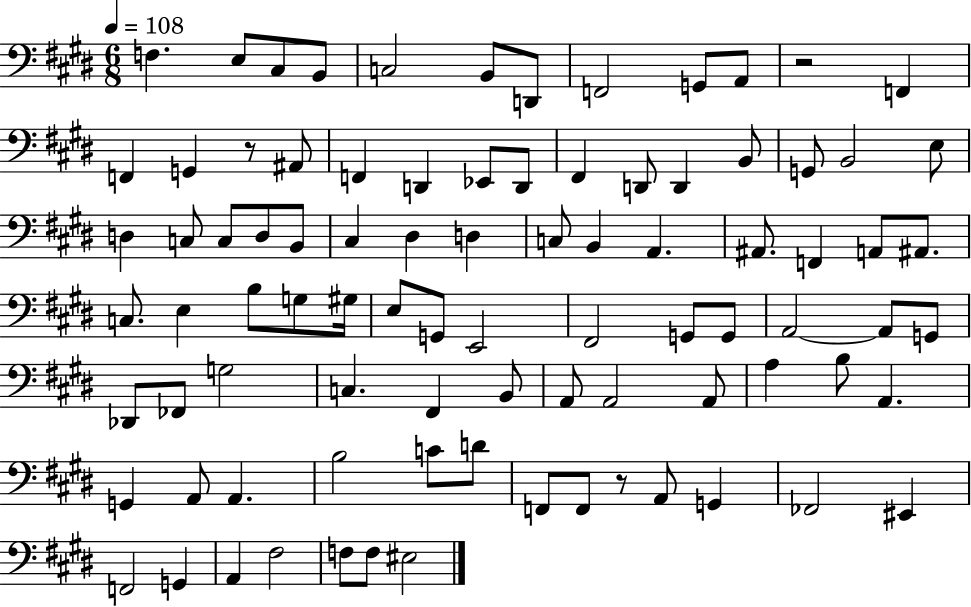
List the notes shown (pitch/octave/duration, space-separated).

F3/q. E3/e C#3/e B2/e C3/h B2/e D2/e F2/h G2/e A2/e R/h F2/q F2/q G2/q R/e A#2/e F2/q D2/q Eb2/e D2/e F#2/q D2/e D2/q B2/e G2/e B2/h E3/e D3/q C3/e C3/e D3/e B2/e C#3/q D#3/q D3/q C3/e B2/q A2/q. A#2/e. F2/q A2/e A#2/e. C3/e. E3/q B3/e G3/e G#3/s E3/e G2/e E2/h F#2/h G2/e G2/e A2/h A2/e G2/e Db2/e Fb2/e G3/h C3/q. F#2/q B2/e A2/e A2/h A2/e A3/q B3/e A2/q. G2/q A2/e A2/q. B3/h C4/e D4/e F2/e F2/e R/e A2/e G2/q Fb2/h E#2/q F2/h G2/q A2/q F#3/h F3/e F3/e E#3/h